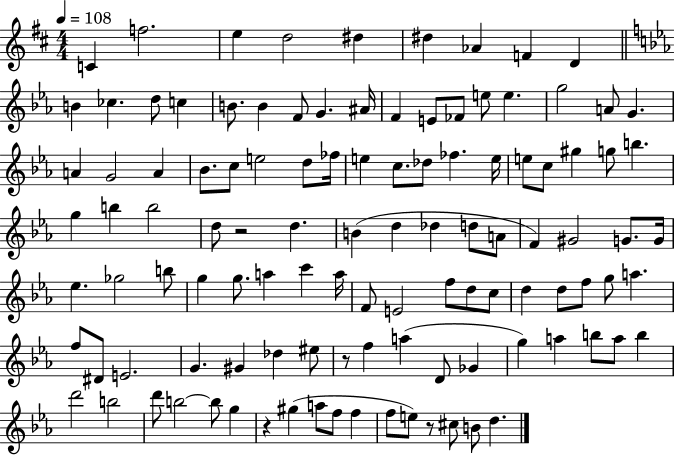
{
  \clef treble
  \numericTimeSignature
  \time 4/4
  \key d \major
  \tempo 4 = 108
  c'4 f''2. | e''4 d''2 dis''4 | dis''4 aes'4 f'4 d'4 | \bar "||" \break \key ees \major b'4 ces''4. d''8 c''4 | b'8. b'4 f'8 g'4. ais'16 | f'4 e'8 fes'8 e''8 e''4. | g''2 a'8 g'4. | \break a'4 g'2 a'4 | bes'8. c''8 e''2 d''8 fes''16 | e''4 c''8. des''8 fes''4. e''16 | e''8 c''8 gis''4 g''8 b''4. | \break g''4 b''4 b''2 | d''8 r2 d''4. | b'4( d''4 des''4 d''8 a'8 | f'4) gis'2 g'8. g'16 | \break ees''4. ges''2 b''8 | g''4 g''8. a''4 c'''4 a''16 | f'8 e'2 f''8 d''8 c''8 | d''4 d''8 f''8 g''8 a''4. | \break f''8 dis'8 e'2. | g'4. gis'4 des''4 eis''8 | r8 f''4 a''4( d'8 ges'4 | g''4) a''4 b''8 a''8 b''4 | \break d'''2 b''2 | d'''8 b''2~ b''8 g''4 | r4 gis''4( a''8 f''8 f''4 | f''8 e''8) r8 cis''8 b'8 d''4. | \break \bar "|."
}